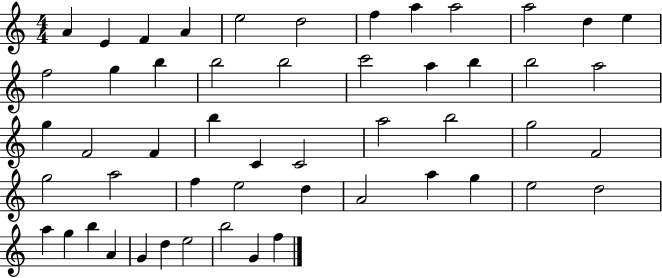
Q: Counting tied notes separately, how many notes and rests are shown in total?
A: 52